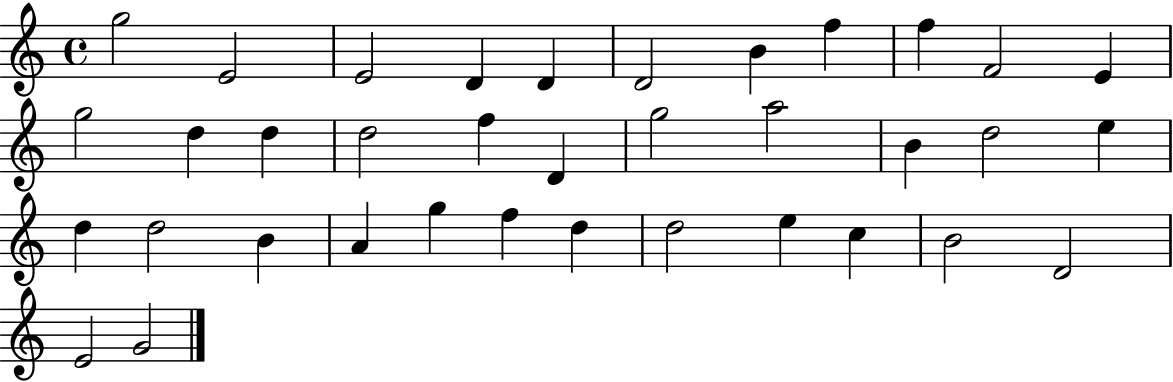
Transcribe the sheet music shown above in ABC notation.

X:1
T:
M:C
L:1/8
K:C
g4 E4 | E4 D2 D2 | D4 B2 f2 | f2 F4 E2 |
g4 d2 d2 | d4 f2 D2 | g4 a4 | B2 d4 e2 |
d2 d4 B2 | A2 g2 f2 d2 | d4 e2 c2 | B4 D4 |
E4 G4 |]